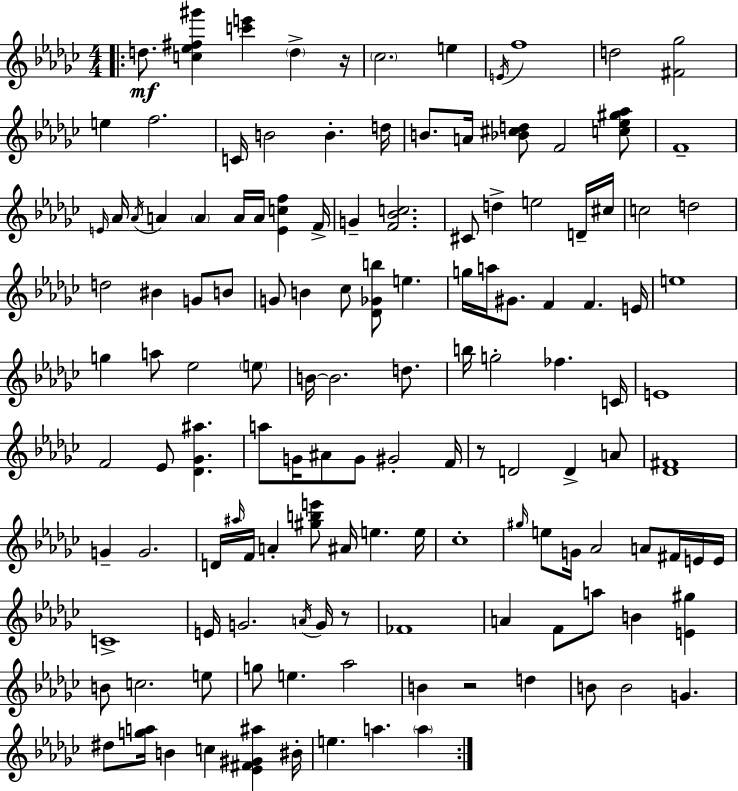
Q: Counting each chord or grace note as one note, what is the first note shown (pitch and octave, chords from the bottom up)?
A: D5